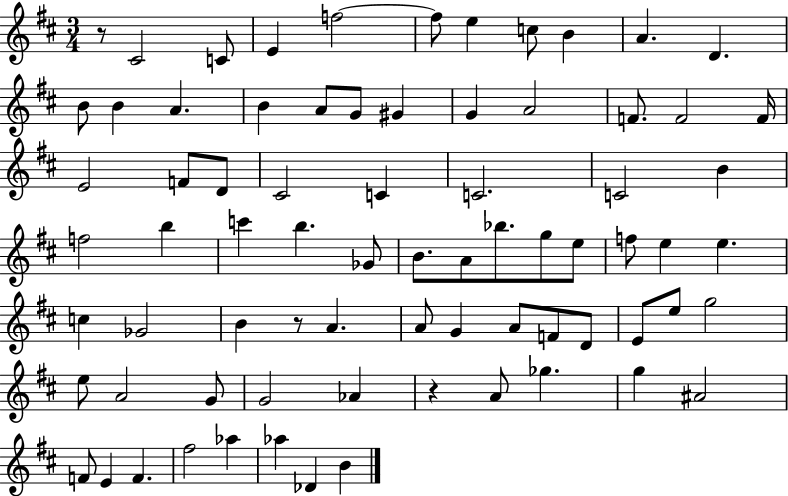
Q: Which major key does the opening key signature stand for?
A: D major